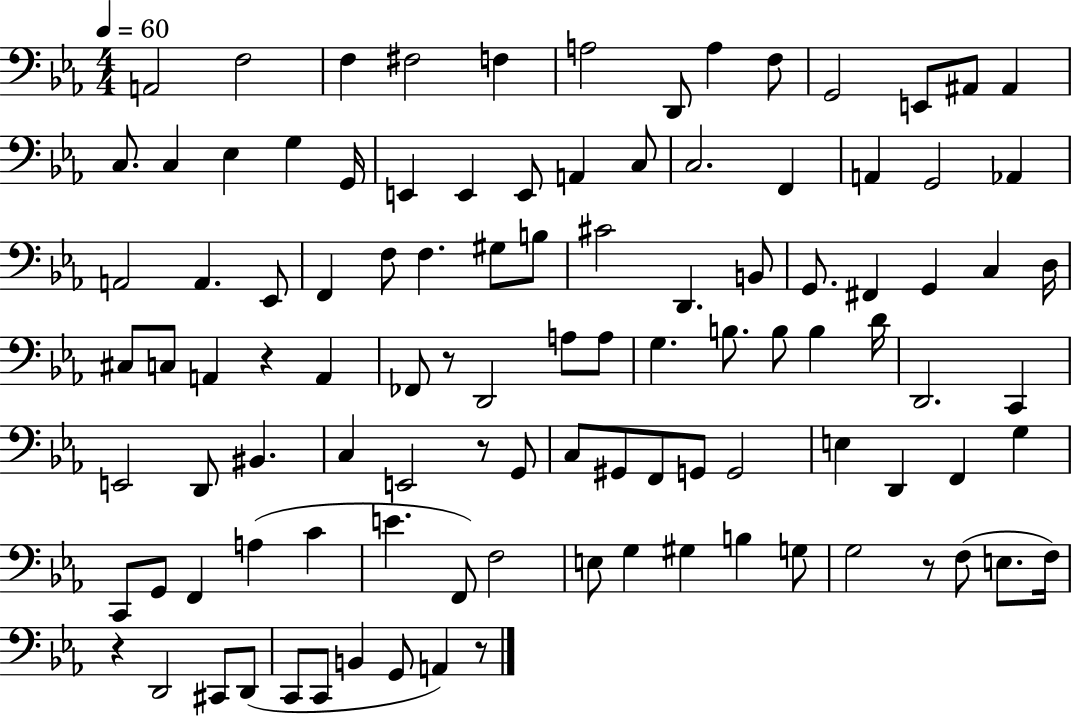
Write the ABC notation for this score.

X:1
T:
M:4/4
L:1/8
Q:1/4=60
K:Eb clef=bass
=A,,4 F,4 | F,2 ^F,4 =F,2 | =A,4 D,, =A,2 F, | G,,4 =E,, ^A,, ^A,,2 |
C,3/2 C,2 E,2 G,2 G,,/2 | =E,,2 =E,,2 =E,, =A,,2 C, | C,6 F,,2 | =A,,2 G,,4 _A,,2 |
=A,,4 =A,,3 E,, | F,,2 F, F,3 ^G, =B, | ^C4 D,,3 =B,, | G,,3/2 ^F,,2 G,,2 C,2 D,/2 |
^C, =C, =A,,2 z2 =A,,2 | _F,, z D,,4 =A, =A, | G,3 =B,3/2 =B, =B,2 D/2 | D,,6 C,,2 |
=E,,4 D,, ^B,,3 | C,2 =E,,4 z G,, | C, ^G,, F,, =G,, =G,,4 | =E,2 D,,2 F,,2 G,2 |
C,, G,, F,,2 (=A,2 C2 | =E3 F,,) F,4 | =E, G,2 ^G,2 =B,2 =G, | G,4 z (F, =E,3/2 F,/2) |
z2 D,,4 ^C,, (D,, | C,, C,, =B,,2 G,, =A,,2) z |]